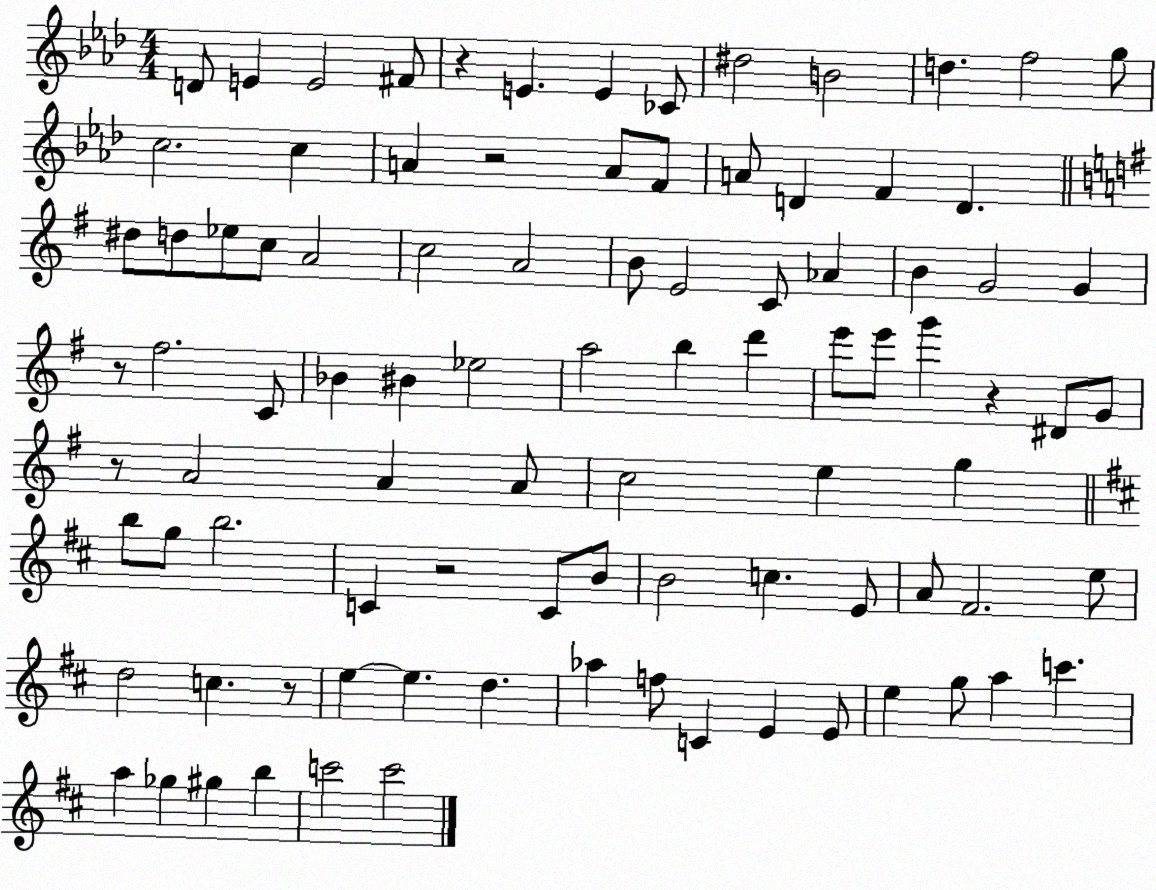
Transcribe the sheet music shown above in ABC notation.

X:1
T:
M:4/4
L:1/8
K:Ab
=D =E2 =E4 ^F | z2 =E3 =E2 _C | ^d4 =B4 | =d3 f4 g |
c6 c2 | =A2 z4 =A F | =A =D2 F2 =D3 ||
K:G
^d =d _e c A4 | c4 A4 | B E4 C _A2 | B2 G4 G2 |
z f6 C | _B2 ^B2 _e4 | a4 b2 d'2 | e' e' g'2 z2 ^D G |
z A4 A2 A | c4 e2 g2 ||
K:D
b g b6 | =C2 z4 =C B | B4 =c3 E | A F6 e |
d4 =c3 z | e2- e3 d3 | _a2 =f =C2 E2 E | e2 g a2 =c'3 |
a2 _g2 ^g2 b2 | =c'4 =c'4 |]